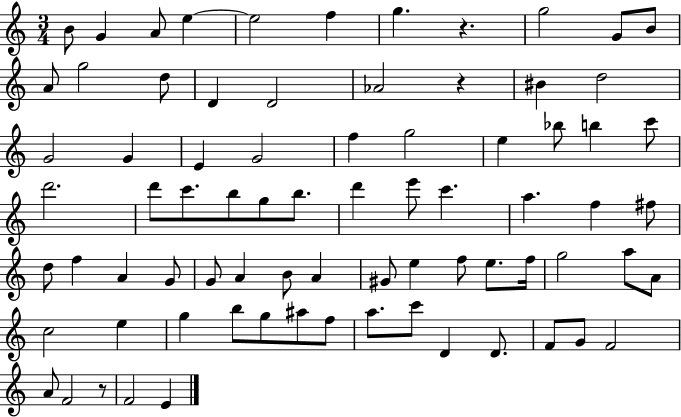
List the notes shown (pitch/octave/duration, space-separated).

B4/e G4/q A4/e E5/q E5/h F5/q G5/q. R/q. G5/h G4/e B4/e A4/e G5/h D5/e D4/q D4/h Ab4/h R/q B#4/q D5/h G4/h G4/q E4/q G4/h F5/q G5/h E5/q Bb5/e B5/q C6/e D6/h. D6/e C6/e. B5/e G5/e B5/e. D6/q E6/e C6/q. A5/q. F5/q F#5/e D5/e F5/q A4/q G4/e G4/e A4/q B4/e A4/q G#4/e E5/q F5/e E5/e. F5/s G5/h A5/e A4/e C5/h E5/q G5/q B5/e G5/e A#5/e F5/e A5/e. C6/e D4/q D4/e. F4/e G4/e F4/h A4/e F4/h R/e F4/h E4/q